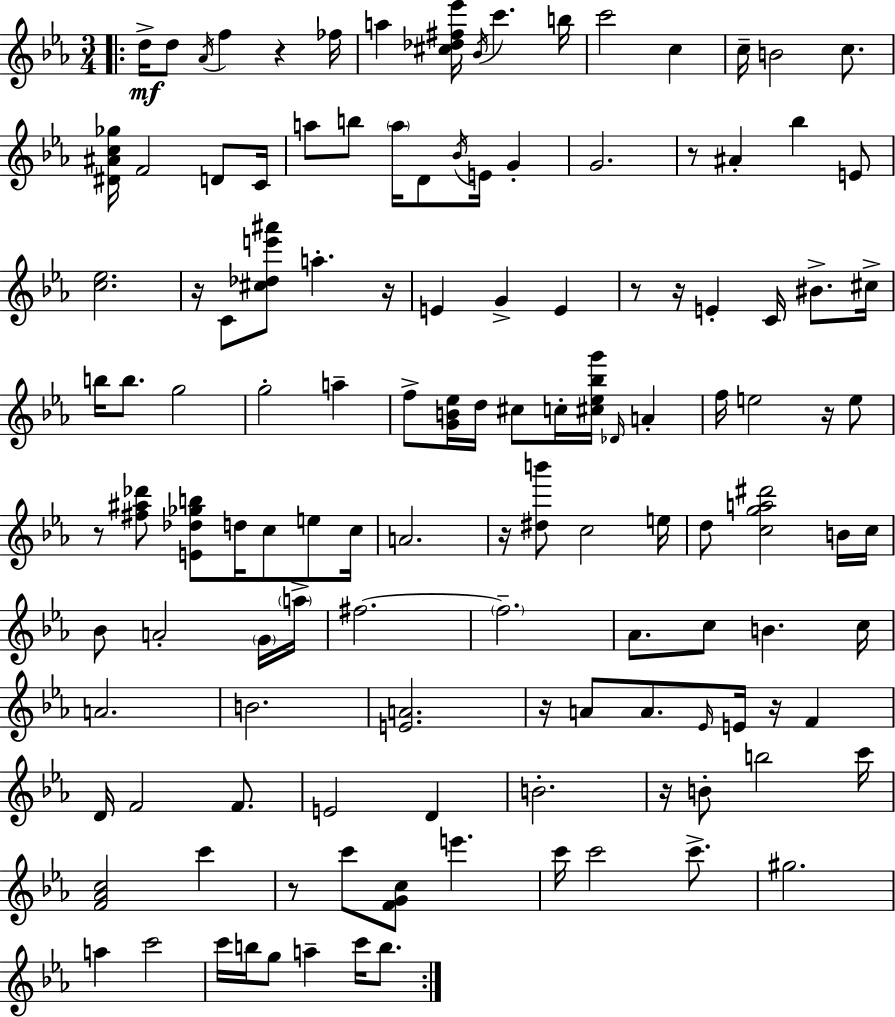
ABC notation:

X:1
T:
M:3/4
L:1/8
K:Cm
|: !mf!!accent!d/2 d {/A/2} f2 z2 _f/2 | =a2 [^c_d^fe']/2 {/B/2} =c'3 =b/2 | c'4 c2 | !tenuto!c/2 =B4 c3/2 |
[^D^Ac_g]/2 F4 =D C/2 | =a =b =a/2 D {/_B/2} =E/2 .G2 | G6 | z .^A2 b2 =E |
[ce]6 | z/2 C [^c_d=e'^a'] .=a3 z/2 | =E2 !accent!G2 =E2 | z z/2 .=E2 C/2 !accent!^B3/2 !accent!^c/2 |
=b/2 =b3/2 g4 | .g4 !tenuto!=a2 | !accent!f [G=Be]/2 d/2 ^c .=c/2 [^ce_bg']/2 {_D/2} .=A2 | f/2 =e4 z/2 =e |
z [^f^a_d'] [=E_d_g=b] =d/2 c =e c/2 | =A6 | z/2 [^d=b'] c4 =e/2 | d [cg=a^d']4 =B/2 c/2 |
B .=A4 G/2 !accent!=a/2 | ^f6- | !tenuto!^f6 | A3/2 c =B3 c/2 |
=A6 | =B6 | [=E=A]6 | z/2 =A =A3/2 {E/2} =E/2 z/2 F2 |
D/2 F4 F3/2 | =E4 D2 | .=B6 | z/2 .=B =b4 c'/2 |
[FAc]4 c'2 | z c' [FGc] =e'3 | c'/2 c'4 !accent!c'3/2 | ^g6 |
=a2 c'4 | c'/2 =b/2 g !tenuto!=a2 c'/2 =b3/2 :|